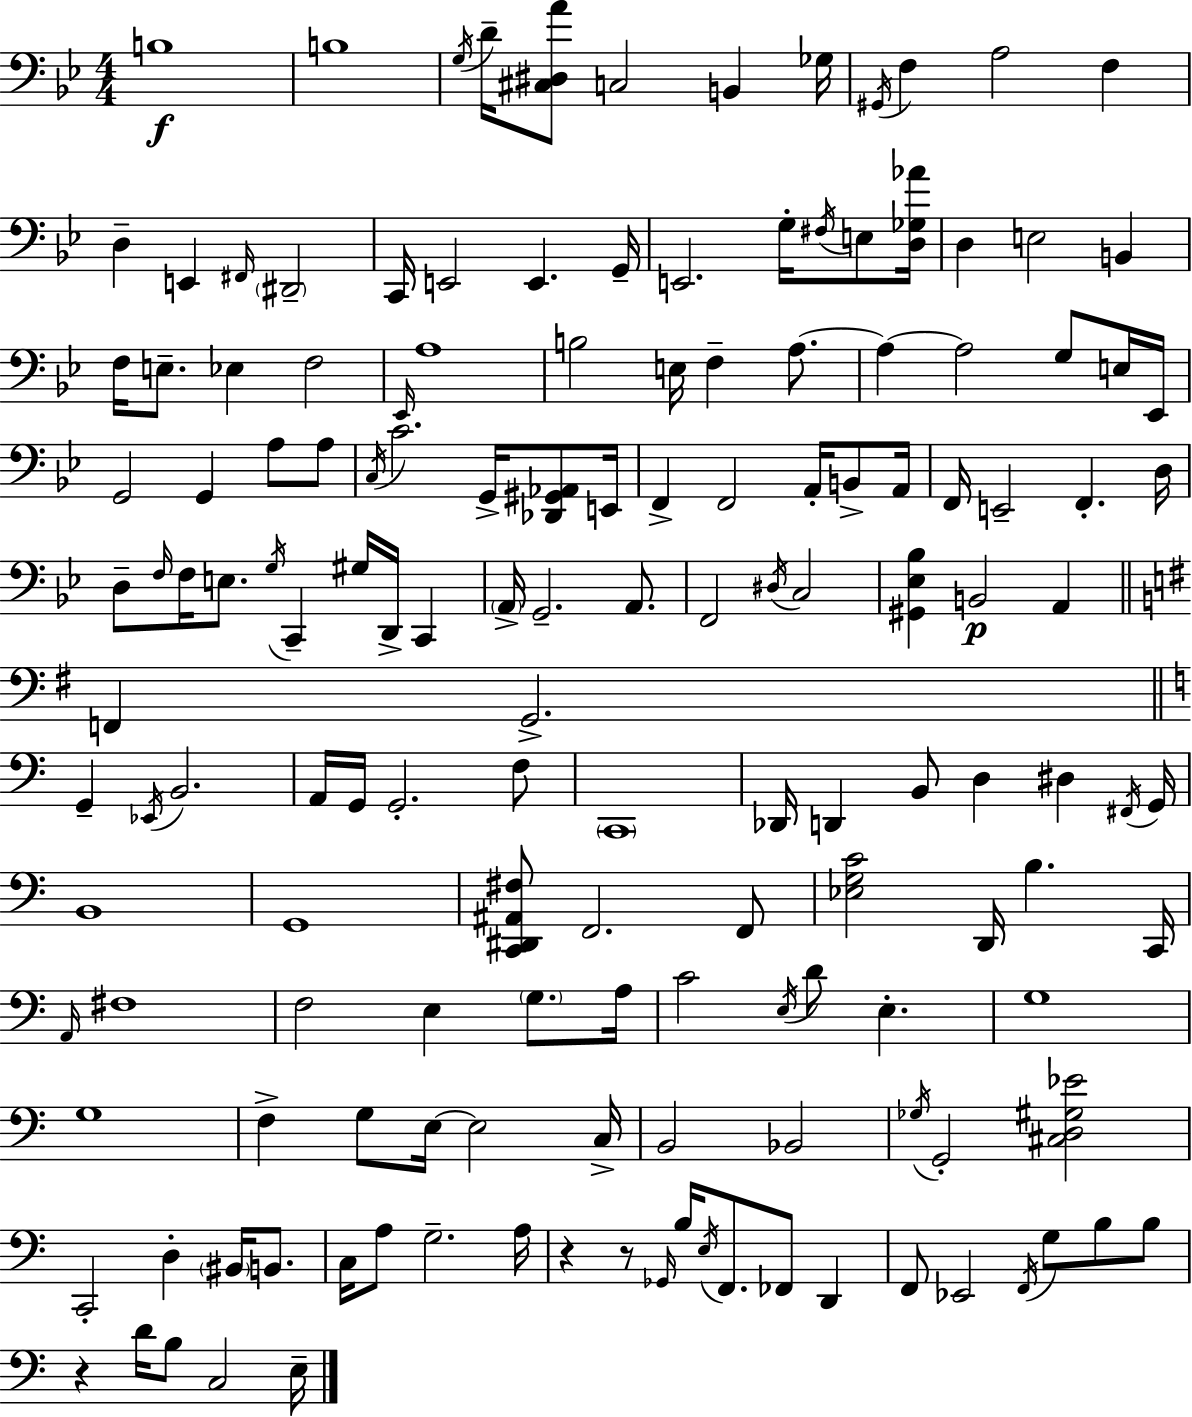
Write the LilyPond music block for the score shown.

{
  \clef bass
  \numericTimeSignature
  \time 4/4
  \key g \minor
  b1\f | b1 | \acciaccatura { g16 } d'16-- <cis dis a'>8 c2 b,4 ges16 | \acciaccatura { gis,16 } f4 a2 f4 | \break d4-- e,4 \grace { fis,16 } \parenthesize dis,2-- | c,16 e,2 e,4. g,16-- | e,2. g16-. \acciaccatura { fis16 } e8 <d ges aes'>16 | d4 e2 b,4 | \break f16 e8.-- ees4 f2 | \grace { ees,16 } a1 | b2 e16 f4-- a8.~ | a4~ a2 g8 e16 ees,16 | \break g,2 g,4 a8 a8 | \acciaccatura { c16 } c'2. g,16-> <des, gis, aes,>8 e,16 | f,4-> f,2 a,16-. b,8-> a,16 | f,16 e,2-- f,4.-. d16 | \break d8-- \grace { f16 } f16 e8. \acciaccatura { g16 } c,4-- gis16 d,16-> c,4 | \parenthesize a,16-> g,2.-- a,8. | f,2 \acciaccatura { dis16 } c2 | <gis, ees bes>4 b,2\p a,4 | \break \bar "||" \break \key e \minor f,4 g,2.-> | \bar "||" \break \key a \minor g,4-- \acciaccatura { ees,16 } b,2. | a,16 g,16 g,2.-. f8 | \parenthesize c,1 | des,16 d,4 b,8 d4 dis4 \acciaccatura { fis,16 } g,16 | \break b,1 | g,1 | <c, dis, ais, fis>8 f,2. f,8 | <ees g c'>2 d,16 b4. c,16 | \break \grace { a,16 } fis1 | f2 e4 \parenthesize g8. a16 | c'2 \acciaccatura { e16 } d'8 e4.-. | g1 | \break g1 | f4-> g8 e16~ e2 c16-> | b,2 bes,2 | \acciaccatura { ges16 } g,2-. <cis d gis ees'>2 | \break c,2-. d4-. \parenthesize bis,16 b,8. | c16 a8 g2.-- a16 | r4 r8 \grace { ges,16 } b16 \acciaccatura { e16 } f,8. fes,8 d,4 | f,8 ees,2 \acciaccatura { f,16 } g8 b8 b8 | \break r4 d'16 b8 c2 e16-- | \bar "|."
}